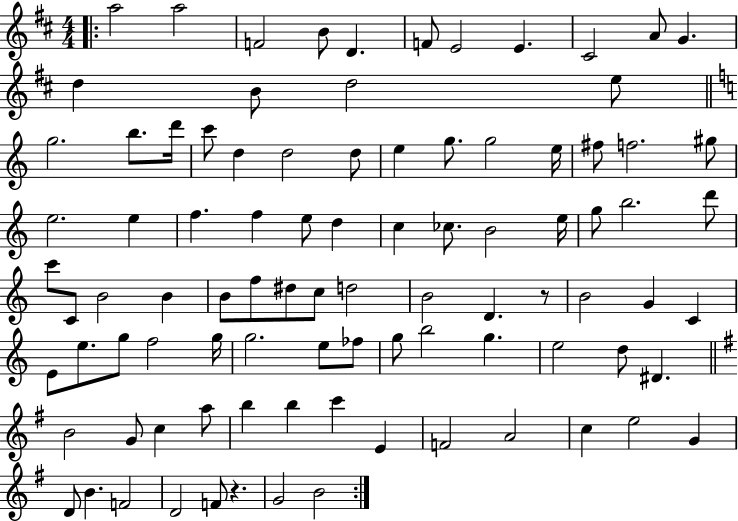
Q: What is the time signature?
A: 4/4